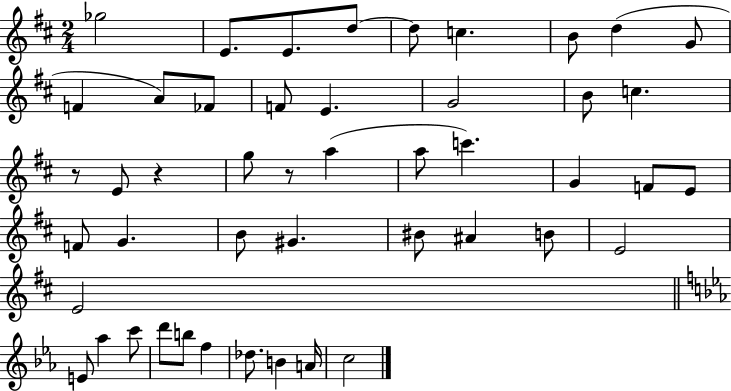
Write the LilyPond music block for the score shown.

{
  \clef treble
  \numericTimeSignature
  \time 2/4
  \key d \major
  ges''2 | e'8. e'8. d''8~ | d''8 c''4. | b'8 d''4( g'8 | \break f'4 a'8) fes'8 | f'8 e'4. | g'2 | b'8 c''4. | \break r8 e'8 r4 | g''8 r8 a''4( | a''8 c'''4.) | g'4 f'8 e'8 | \break f'8 g'4. | b'8 gis'4. | bis'8 ais'4 b'8 | e'2 | \break e'2 | \bar "||" \break \key c \minor e'8 aes''4 c'''8 | d'''8 b''8 f''4 | des''8. b'4 a'16 | c''2 | \break \bar "|."
}